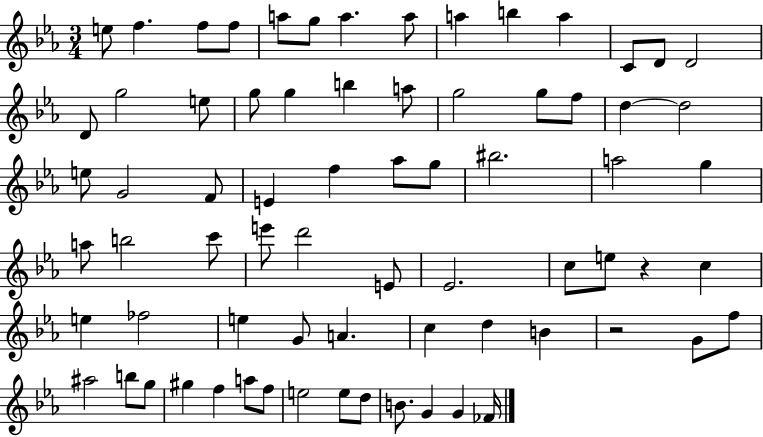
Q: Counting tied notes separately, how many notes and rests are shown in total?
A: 72